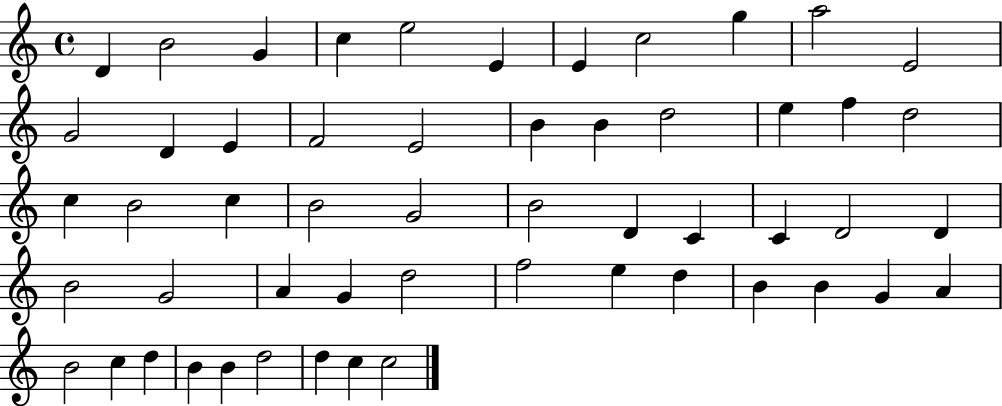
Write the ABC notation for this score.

X:1
T:
M:C
L:1/8
K:C
D2 B4 G2 | c2 e4 E2 | E2 c4 g2 | a4 E4 |
G4 D2 E2 | F4 E4 | B2 B2 d4 | e2 f2 d4 |
c2 B4 c2 | B4 G4 | B4 D2 C2 | C2 D4 D2 |
B4 G4 | A2 G2 d4 | f4 e2 d2 | B2 B2 G2 A2 |
B4 c2 d2 | B2 B2 d4 | d2 c2 c4 |]